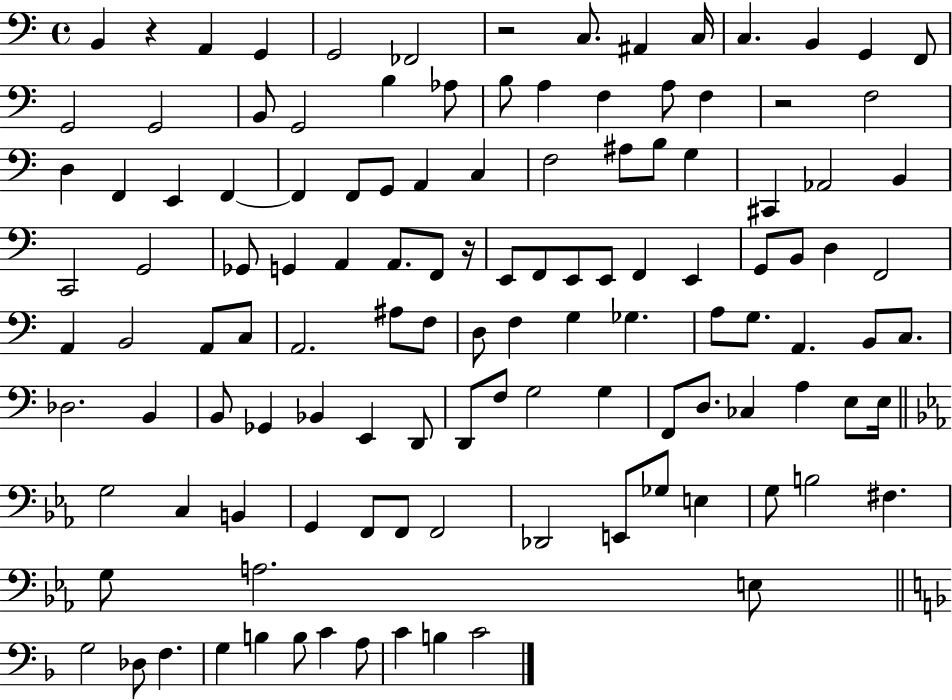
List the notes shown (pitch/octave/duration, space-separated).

B2/q R/q A2/q G2/q G2/h Fb2/h R/h C3/e. A#2/q C3/s C3/q. B2/q G2/q F2/e G2/h G2/h B2/e G2/h B3/q Ab3/e B3/e A3/q F3/q A3/e F3/q R/h F3/h D3/q F2/q E2/q F2/q F2/q F2/e G2/e A2/q C3/q F3/h A#3/e B3/e G3/q C#2/q Ab2/h B2/q C2/h G2/h Gb2/e G2/q A2/q A2/e. F2/e R/s E2/e F2/e E2/e E2/e F2/q E2/q G2/e B2/e D3/q F2/h A2/q B2/h A2/e C3/e A2/h. A#3/e F3/e D3/e F3/q G3/q Gb3/q. A3/e G3/e. A2/q. B2/e C3/e. Db3/h. B2/q B2/e Gb2/q Bb2/q E2/q D2/e D2/e F3/e G3/h G3/q F2/e D3/e. Cb3/q A3/q E3/e E3/s G3/h C3/q B2/q G2/q F2/e F2/e F2/h Db2/h E2/e Gb3/e E3/q G3/e B3/h F#3/q. G3/e A3/h. E3/e G3/h Db3/e F3/q. G3/q B3/q B3/e C4/q A3/e C4/q B3/q C4/h